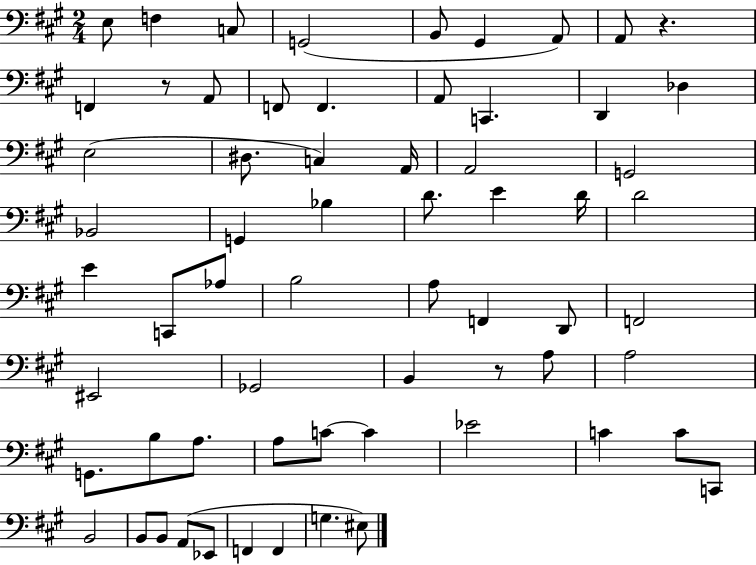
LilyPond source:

{
  \clef bass
  \numericTimeSignature
  \time 2/4
  \key a \major
  e8 f4 c8 | g,2( | b,8 gis,4 a,8) | a,8 r4. | \break f,4 r8 a,8 | f,8 f,4. | a,8 c,4. | d,4 des4 | \break e2( | dis8. c4) a,16 | a,2 | g,2 | \break bes,2 | g,4 bes4 | d'8. e'4 d'16 | d'2 | \break e'4 c,8 aes8 | b2 | a8 f,4 d,8 | f,2 | \break eis,2 | ges,2 | b,4 r8 a8 | a2 | \break g,8. b8 a8. | a8 c'8~ c'4 | ees'2 | c'4 c'8 c,8 | \break b,2 | b,8 b,8 a,8( ees,8 | f,4 f,4 | g4. eis8) | \break \bar "|."
}